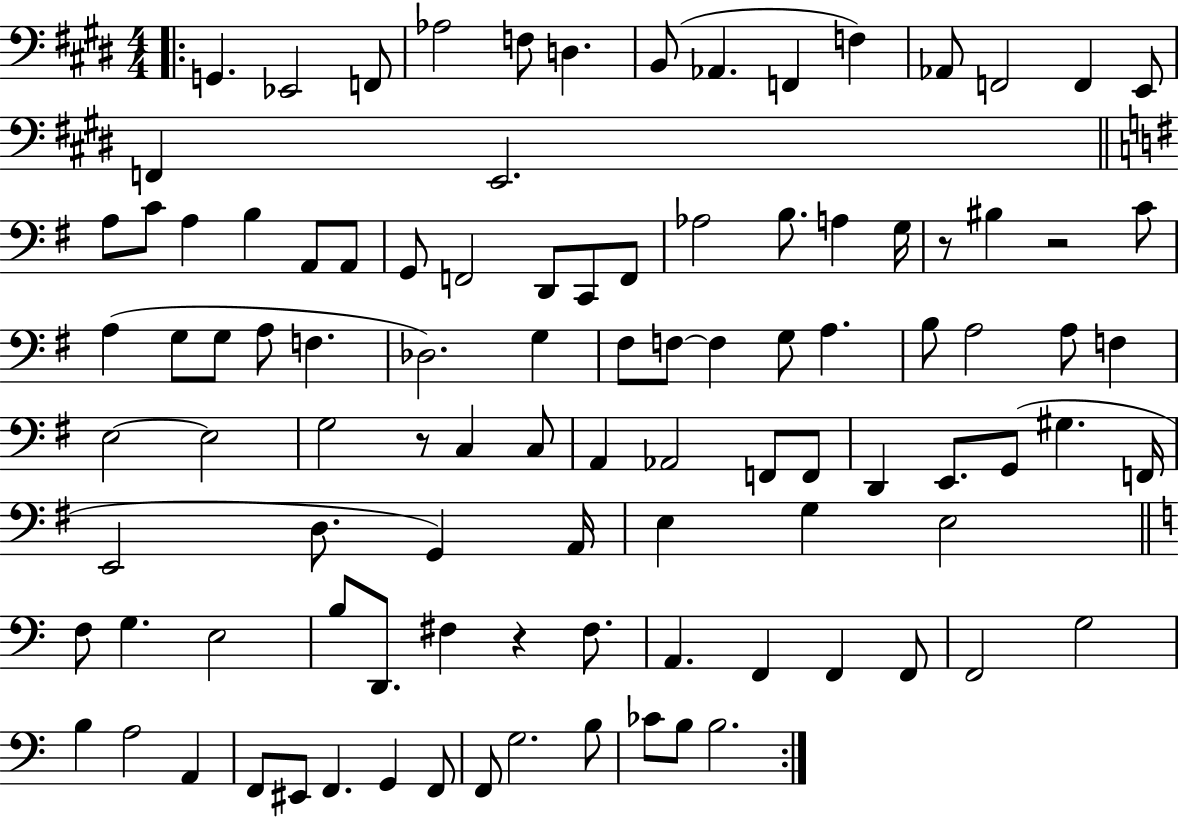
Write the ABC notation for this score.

X:1
T:
M:4/4
L:1/8
K:E clef=bass
|: =G,,3 _E,,4 =F,, | _A,4 =F, =D,3 | (B,, _A,,3 =F,,2 =F,2) | _A,, =F,,4 =F,,2 E,, |
=F,,2 E,,6 ||
K:Em clef=bass
A, C A,2 B,2 A,, A,, | G,, =F,,4 D,, C,, =F,, | _A,4 B,3/2 =A,2 G,/2 | z ^B,2 z4 C |
(A,2 G, G, A, =F,3 | _D,6) G,2 | F, =F,- =F,2 G, A,3 | B, A,4 A, =F,2 |
E,4- E,4 | G,4 z C,2 C, | A,,2 _A,,4 =F,, =F,, | D,,2 E,,3/2 (G,, ^G,3 =F,,/2 |
E,,4 D,3/2 G,,2) A,,/2 | E,2 G,2 E,4 ||
K:C clef=bass
F, G,3 E,4 | B, D,,3/2 ^F,2 z2 ^F,3/2 | A,,3 F,,2 F,,2 F,, | F,,4 G,4 |
B,2 A,4 A,,2 | F,, ^E,, F,,3 G,,2 F,, | F,, G,6 B, | _C B, B,6 :|